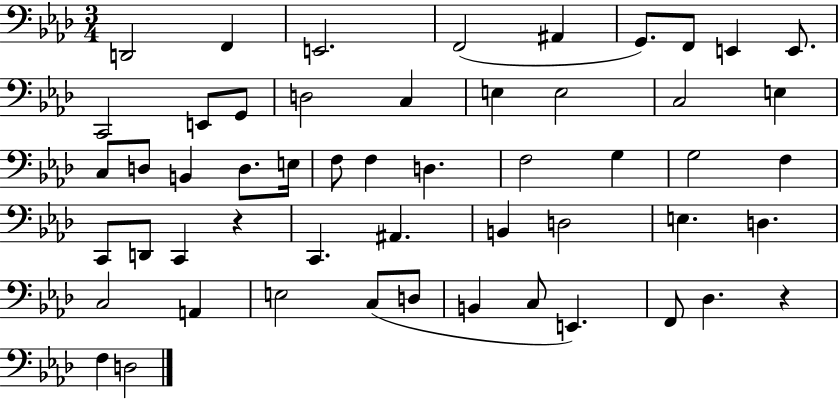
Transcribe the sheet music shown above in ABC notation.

X:1
T:
M:3/4
L:1/8
K:Ab clef=bass
=D,,4 F,,2 | =E,,6 | (F,,4 ^A,,2 | G,,3/2) F,, =E,,2 =E,,3/2 |
C,,4 =E,, G,, | =D,4 C,2 | =E,2 =E,4 | C,4 =E,2 |
C, =D, =B,,2 =D,3/2 =E,/2 | F, F,2 =D,3 | F,4 G,2 | G,4 F,2 |
C,, =D,, C,,2 z2 | C,,3 ^A,,3 | =B,,2 =D,4 | =E,3 =D,3 |
C,4 =A,,2 | =E,4 (C, =D, | =B,,2 C, =E,,3) | F,, D,3 z2 |
F,2 =D,4 |]